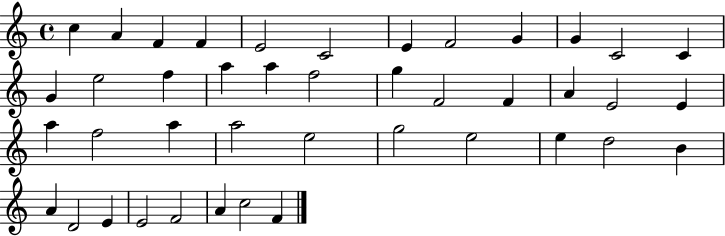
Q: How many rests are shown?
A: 0